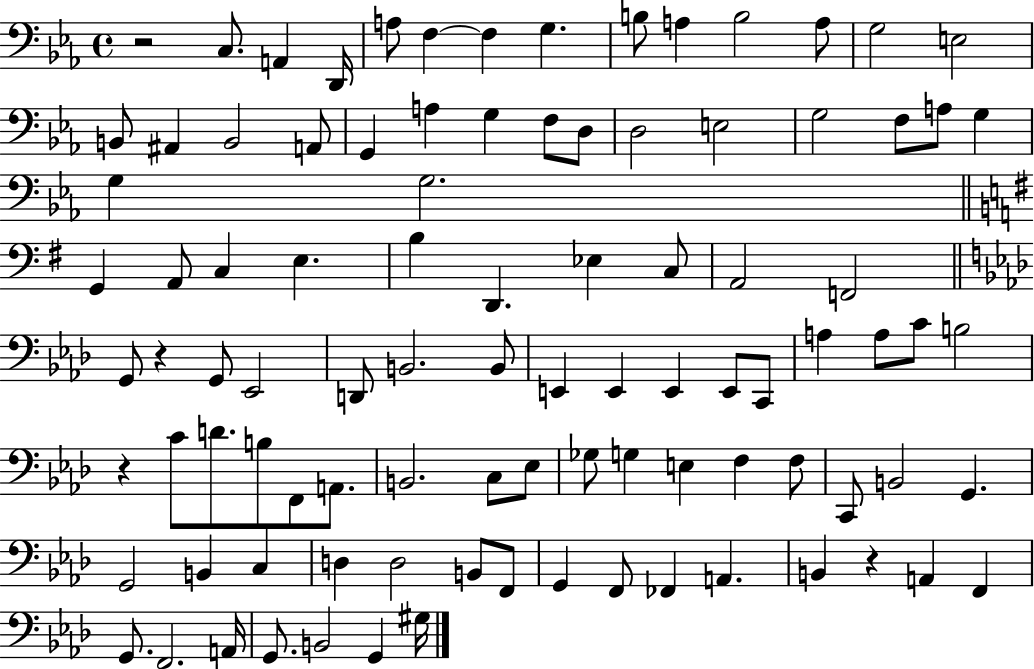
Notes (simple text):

R/h C3/e. A2/q D2/s A3/e F3/q F3/q G3/q. B3/e A3/q B3/h A3/e G3/h E3/h B2/e A#2/q B2/h A2/e G2/q A3/q G3/q F3/e D3/e D3/h E3/h G3/h F3/e A3/e G3/q G3/q G3/h. G2/q A2/e C3/q E3/q. B3/q D2/q. Eb3/q C3/e A2/h F2/h G2/e R/q G2/e Eb2/h D2/e B2/h. B2/e E2/q E2/q E2/q E2/e C2/e A3/q A3/e C4/e B3/h R/q C4/e D4/e. B3/e F2/e A2/e. B2/h. C3/e Eb3/e Gb3/e G3/q E3/q F3/q F3/e C2/e B2/h G2/q. G2/h B2/q C3/q D3/q D3/h B2/e F2/e G2/q F2/e Fb2/q A2/q. B2/q R/q A2/q F2/q G2/e. F2/h. A2/s G2/e. B2/h G2/q G#3/s